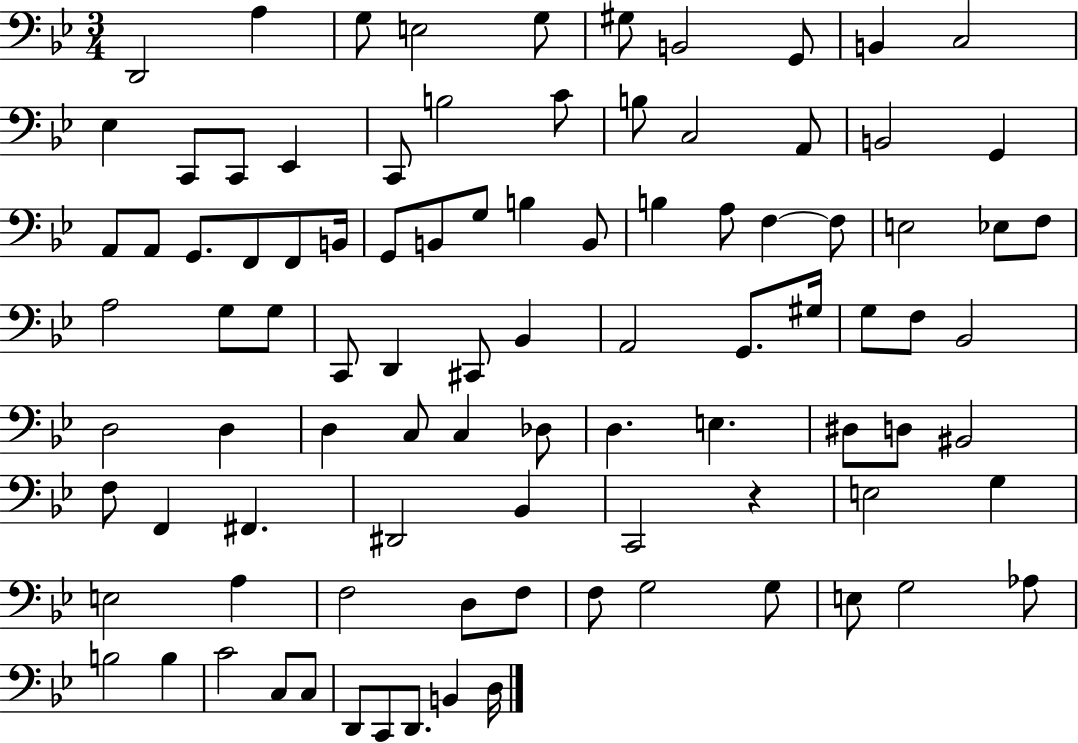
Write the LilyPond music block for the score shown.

{
  \clef bass
  \numericTimeSignature
  \time 3/4
  \key bes \major
  d,2 a4 | g8 e2 g8 | gis8 b,2 g,8 | b,4 c2 | \break ees4 c,8 c,8 ees,4 | c,8 b2 c'8 | b8 c2 a,8 | b,2 g,4 | \break a,8 a,8 g,8. f,8 f,8 b,16 | g,8 b,8 g8 b4 b,8 | b4 a8 f4~ f8 | e2 ees8 f8 | \break a2 g8 g8 | c,8 d,4 cis,8 bes,4 | a,2 g,8. gis16 | g8 f8 bes,2 | \break d2 d4 | d4 c8 c4 des8 | d4. e4. | dis8 d8 bis,2 | \break f8 f,4 fis,4. | dis,2 bes,4 | c,2 r4 | e2 g4 | \break e2 a4 | f2 d8 f8 | f8 g2 g8 | e8 g2 aes8 | \break b2 b4 | c'2 c8 c8 | d,8 c,8 d,8. b,4 d16 | \bar "|."
}